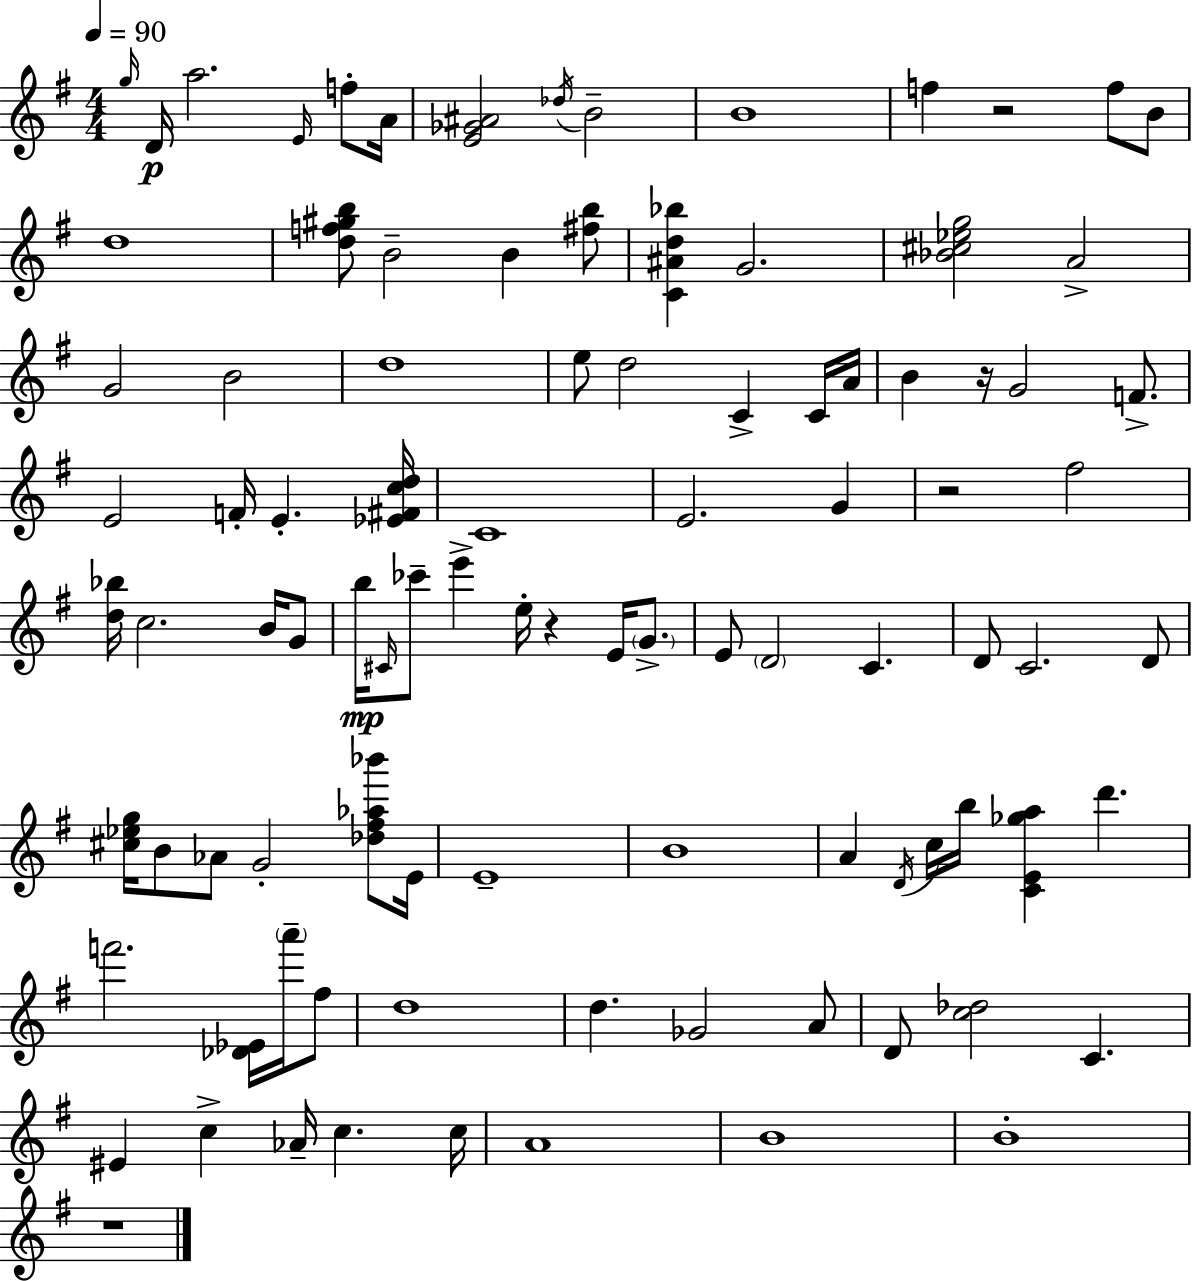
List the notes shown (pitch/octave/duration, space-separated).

{G5/s} D4/s A5/h. {E4/s} F5/e A4/s [E4,Gb4,A#4]/h {Db5/s} B4/h B4/w F5/q R/h F5/e B4/e D5/w [D5,F5,G#5,B5]/e B4/h B4/q [F#5,B5]/e [C4,A#4,D5,Bb5]/q G4/h. [Bb4,C#5,Eb5,G5]/h A4/h G4/h B4/h D5/w E5/e D5/h C4/q C4/s A4/s B4/q R/s G4/h F4/e. E4/h F4/s E4/q. [Eb4,F#4,C5,D5]/s C4/w E4/h. G4/q R/h F#5/h [D5,Bb5]/s C5/h. B4/s G4/e B5/s {C#4/s} Cb6/e E6/q E5/s R/q E4/s G4/e. E4/e D4/h C4/q. D4/e C4/h. D4/e [C#5,Eb5,G5]/s B4/e Ab4/e G4/h [Db5,F#5,Ab5,Bb6]/e E4/s E4/w B4/w A4/q {D4/s} C5/s B5/s [C4,E4,Gb5,A5]/q D6/q. F6/h. [Db4,Eb4]/s A6/s F#5/e D5/w D5/q. Gb4/h A4/e D4/e [C5,Db5]/h C4/q. E#4/q C5/q Ab4/s C5/q. C5/s A4/w B4/w B4/w R/w